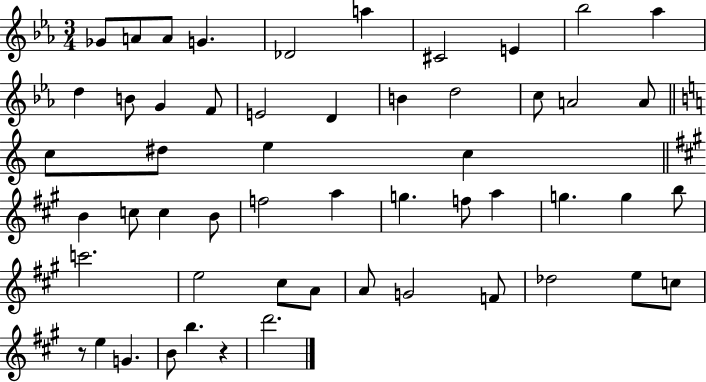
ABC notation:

X:1
T:
M:3/4
L:1/8
K:Eb
_G =A =A =G3 | _D4 =a2 | ^C4 =E2 | b4 a2 |
d2 =B G2 F | =E4 D2 | =B2 d4 | c =A4 =A ||
K:C
c ^d e2 c2 ||
K:A
B2 =c =c2 B | =f4 a2 | =g3 =f a2 | =g3 =g2 b |
=c'6 | e4 c A | A =G4 =F | _d4 e =c |
z e2 =G3 | B b3 z2 | d'6 |]